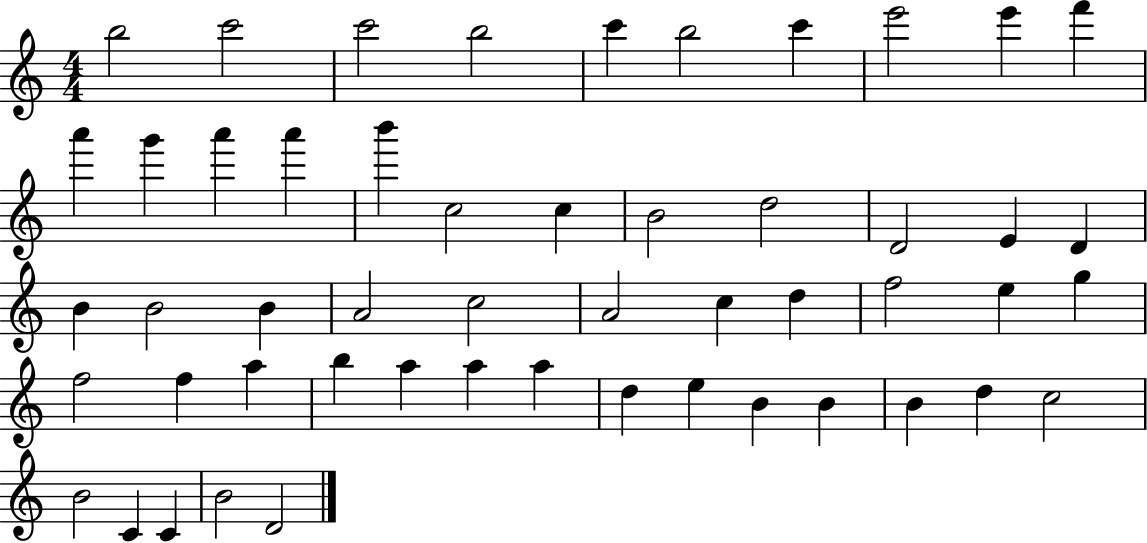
{
  \clef treble
  \numericTimeSignature
  \time 4/4
  \key c \major
  b''2 c'''2 | c'''2 b''2 | c'''4 b''2 c'''4 | e'''2 e'''4 f'''4 | \break a'''4 g'''4 a'''4 a'''4 | b'''4 c''2 c''4 | b'2 d''2 | d'2 e'4 d'4 | \break b'4 b'2 b'4 | a'2 c''2 | a'2 c''4 d''4 | f''2 e''4 g''4 | \break f''2 f''4 a''4 | b''4 a''4 a''4 a''4 | d''4 e''4 b'4 b'4 | b'4 d''4 c''2 | \break b'2 c'4 c'4 | b'2 d'2 | \bar "|."
}